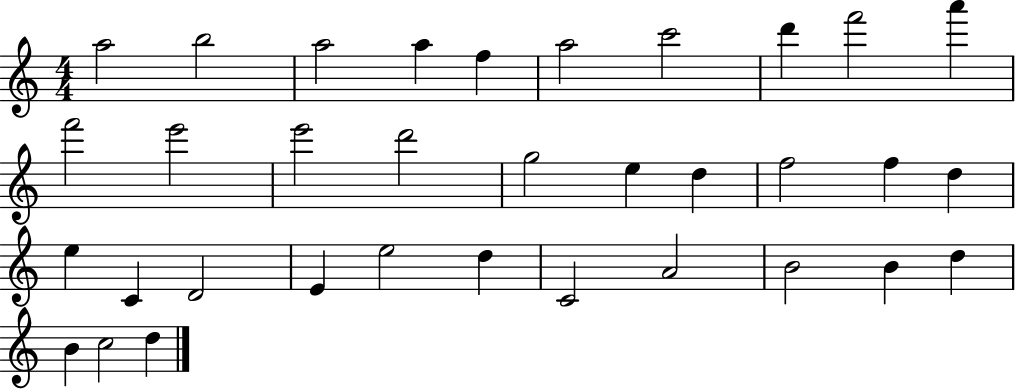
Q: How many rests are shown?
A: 0